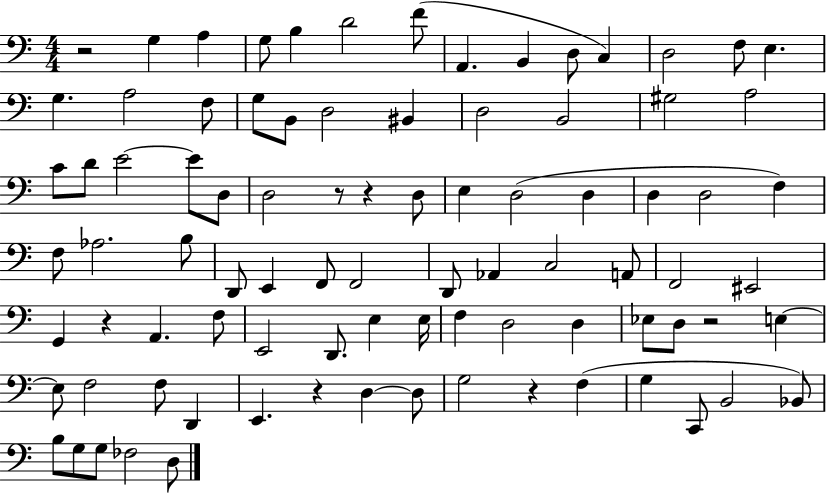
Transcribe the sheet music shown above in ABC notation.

X:1
T:
M:4/4
L:1/8
K:C clef=bass
z4 G,2 A,2 | G, B,2 D4 (F | A,,3 B,,2 D, C,2) | D,4 F, E,3 |
G,3 A,4 F, | G, B,, D,4 ^B,,2 | D,4 B,,4 | ^G,4 A,4 |
C D E4- E D, | D,4 z z2 D, | E,2 (D,4 D,2 | D,2 D,4 F,2) |
F, _A,6 B, | D,, E,,2 F,, F,,4 | D,, _A,,2 C,4 =A,, | F,,4 ^E,,4 |
G,,2 z2 A,,3 F, | E,,4 D,,3/2 E,2 E,/2 | F,2 D,4 D,2 | _E, D, z4 =E,2- |
E, F,4 F, D,,2 | E,,3 z2 D,2- D, | G,4 z2 (F,2 | G,2 C,, B,,4 _B,,) |
B, G, G, _F,4 D, |]